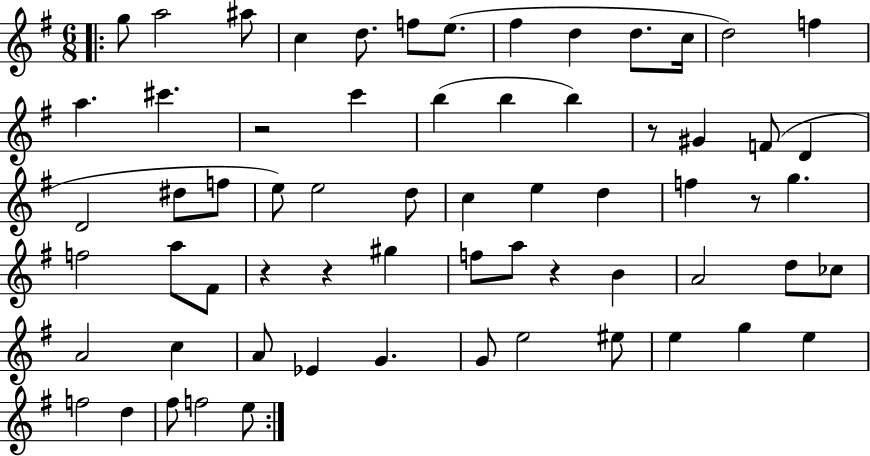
G5/e A5/h A#5/e C5/q D5/e. F5/e E5/e. F#5/q D5/q D5/e. C5/s D5/h F5/q A5/q. C#6/q. R/h C6/q B5/q B5/q B5/q R/e G#4/q F4/e D4/q D4/h D#5/e F5/e E5/e E5/h D5/e C5/q E5/q D5/q F5/q R/e G5/q. F5/h A5/e F#4/e R/q R/q G#5/q F5/e A5/e R/q B4/q A4/h D5/e Cb5/e A4/h C5/q A4/e Eb4/q G4/q. G4/e E5/h E#5/e E5/q G5/q E5/q F5/h D5/q F#5/e F5/h E5/e